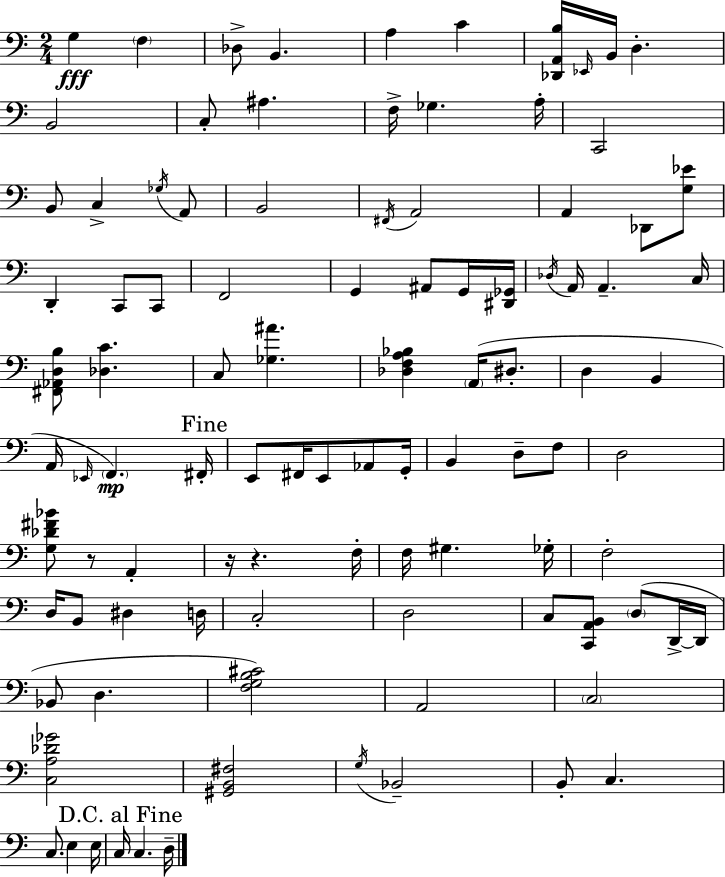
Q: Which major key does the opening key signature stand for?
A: C major